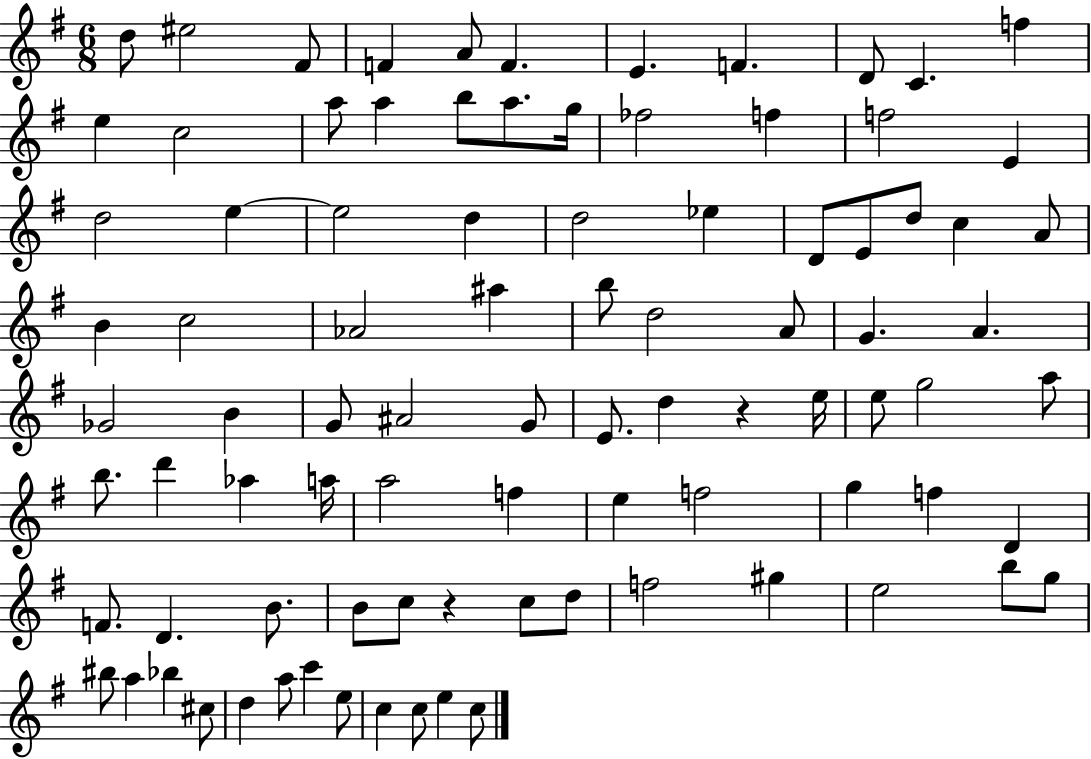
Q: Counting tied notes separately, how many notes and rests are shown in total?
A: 90